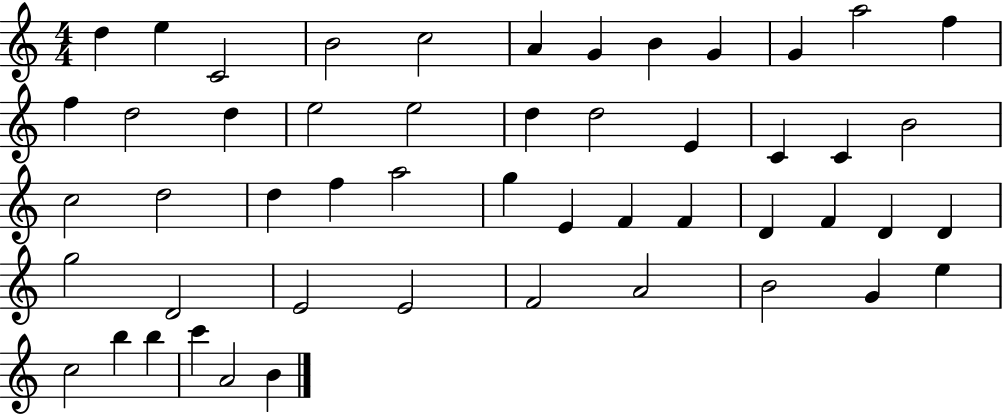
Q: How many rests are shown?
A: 0